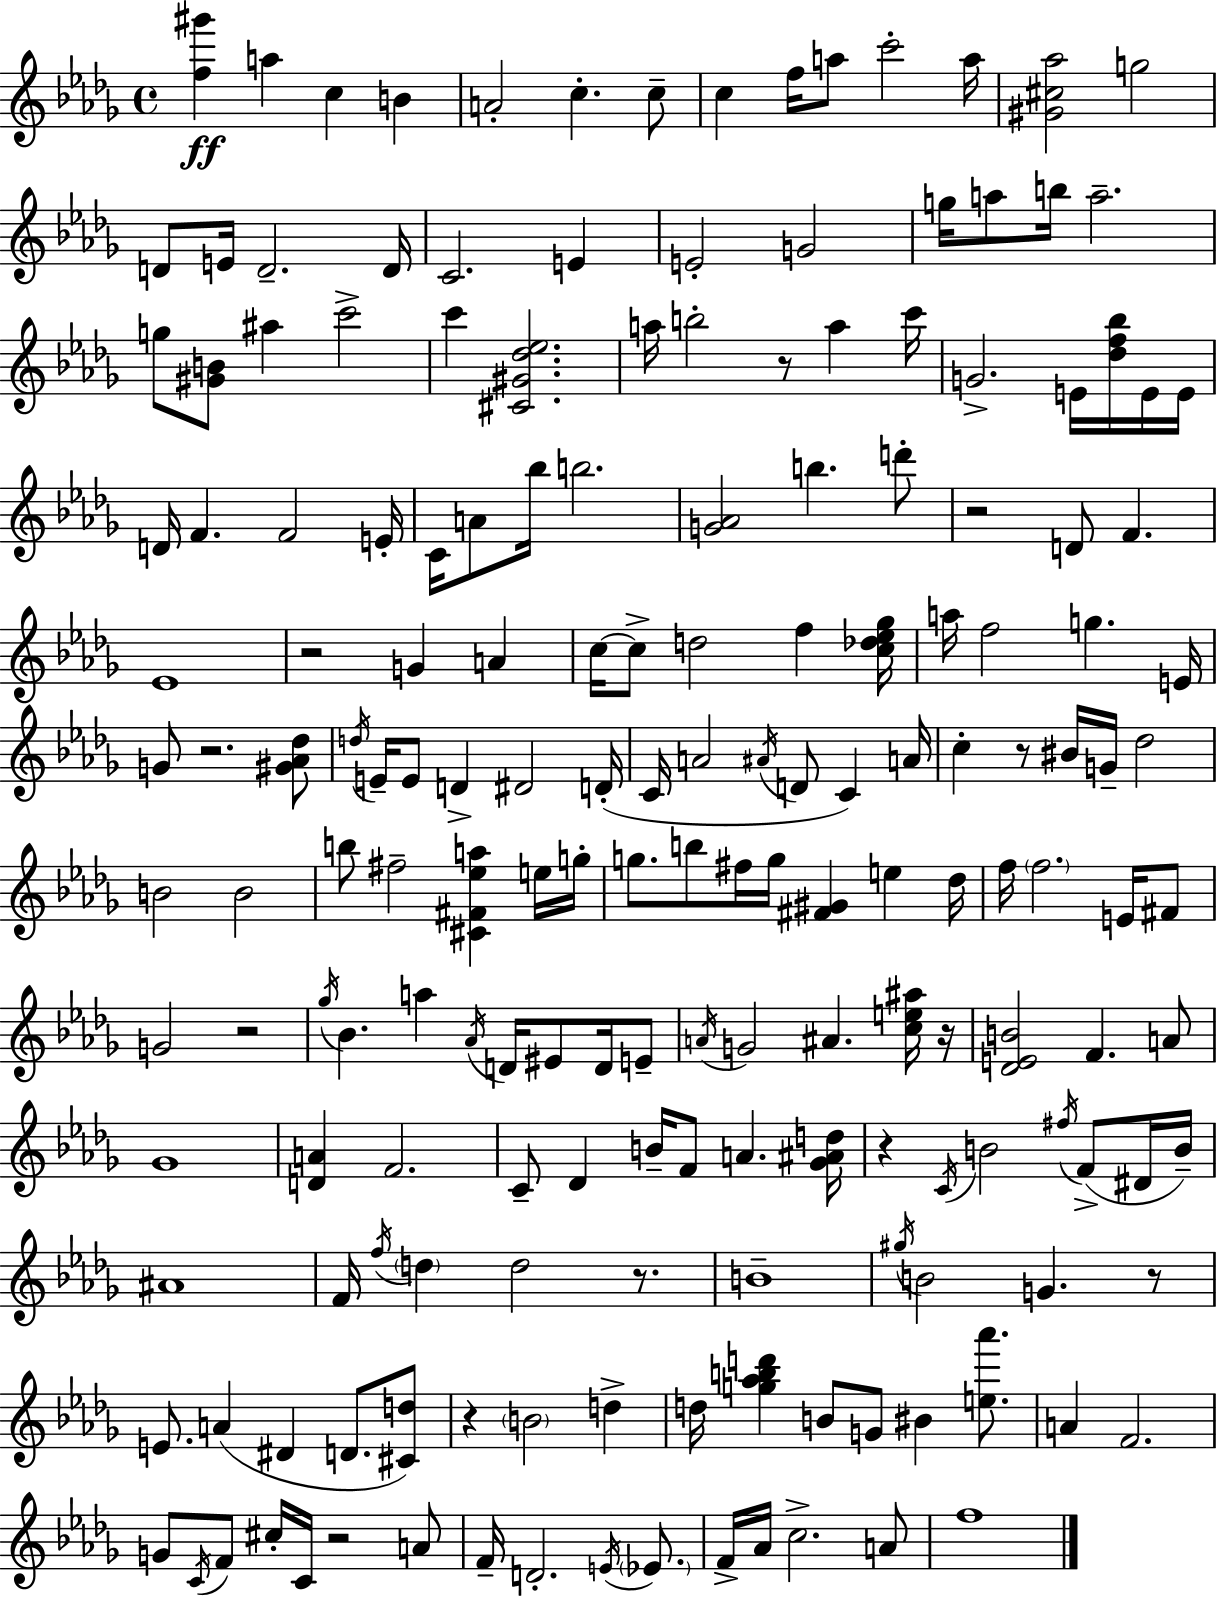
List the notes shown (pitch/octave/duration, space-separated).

[F5,G#6]/q A5/q C5/q B4/q A4/h C5/q. C5/e C5/q F5/s A5/e C6/h A5/s [G#4,C#5,Ab5]/h G5/h D4/e E4/s D4/h. D4/s C4/h. E4/q E4/h G4/h G5/s A5/e B5/s A5/h. G5/e [G#4,B4]/e A#5/q C6/h C6/q [C#4,G#4,Db5,Eb5]/h. A5/s B5/h R/e A5/q C6/s G4/h. E4/s [Db5,F5,Bb5]/s E4/s E4/s D4/s F4/q. F4/h E4/s C4/s A4/e Bb5/s B5/h. [G4,Ab4]/h B5/q. D6/e R/h D4/e F4/q. Eb4/w R/h G4/q A4/q C5/s C5/e D5/h F5/q [C5,Db5,Eb5,Gb5]/s A5/s F5/h G5/q. E4/s G4/e R/h. [G#4,Ab4,Db5]/e {D5/s} E4/s E4/e D4/q D#4/h D4/s C4/s A4/h {A#4/s} D4/e C4/q A4/s C5/q R/e B#4/s G4/s Db5/h B4/h B4/h B5/e F#5/h [C#4,F#4,Eb5,A5]/q E5/s G5/s G5/e. B5/e F#5/s G5/s [F#4,G#4]/q E5/q Db5/s F5/s F5/h. E4/s F#4/e G4/h R/h {Gb5/s} Bb4/q. A5/q {Ab4/s} D4/s E#4/e D4/s E4/e {A4/s} G4/h A#4/q. [C5,E5,A#5]/s R/s [Db4,E4,B4]/h F4/q. A4/e Gb4/w [D4,A4]/q F4/h. C4/e Db4/q B4/s F4/e A4/q. [Gb4,A#4,D5]/s R/q {C4/s} B4/h {F#5/s} F4/e D#4/s B4/s A#4/w F4/s {F5/s} D5/q D5/h R/e. B4/w {G#5/s} B4/h G4/q. R/e E4/e. A4/q D#4/q D4/e. [C#4,D5]/e R/q B4/h D5/q D5/s [G5,Ab5,B5,D6]/q B4/e G4/e B#4/q [E5,Ab6]/e. A4/q F4/h. G4/e {C4/s} F4/e C#5/s C4/s R/h A4/e F4/s D4/h. {E4/s} Eb4/e. F4/s Ab4/s C5/h. A4/e F5/w